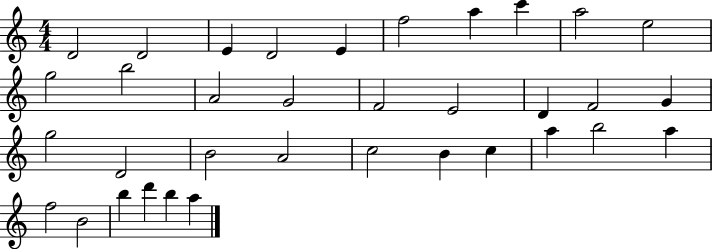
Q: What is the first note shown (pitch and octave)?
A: D4